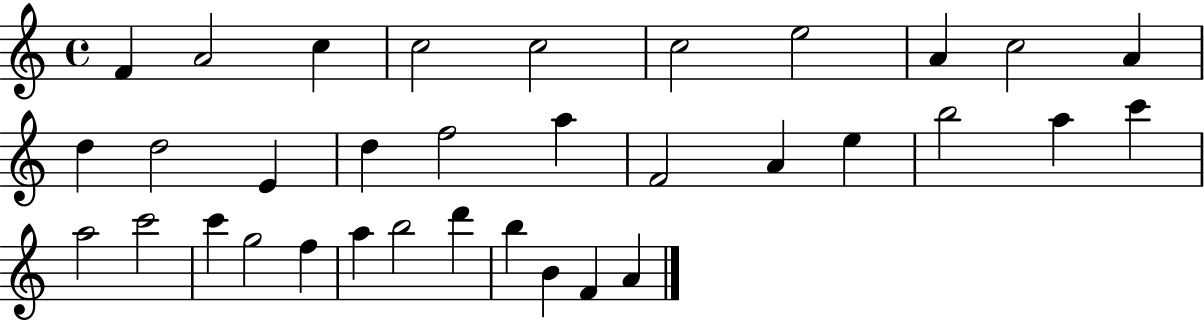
F4/q A4/h C5/q C5/h C5/h C5/h E5/h A4/q C5/h A4/q D5/q D5/h E4/q D5/q F5/h A5/q F4/h A4/q E5/q B5/h A5/q C6/q A5/h C6/h C6/q G5/h F5/q A5/q B5/h D6/q B5/q B4/q F4/q A4/q